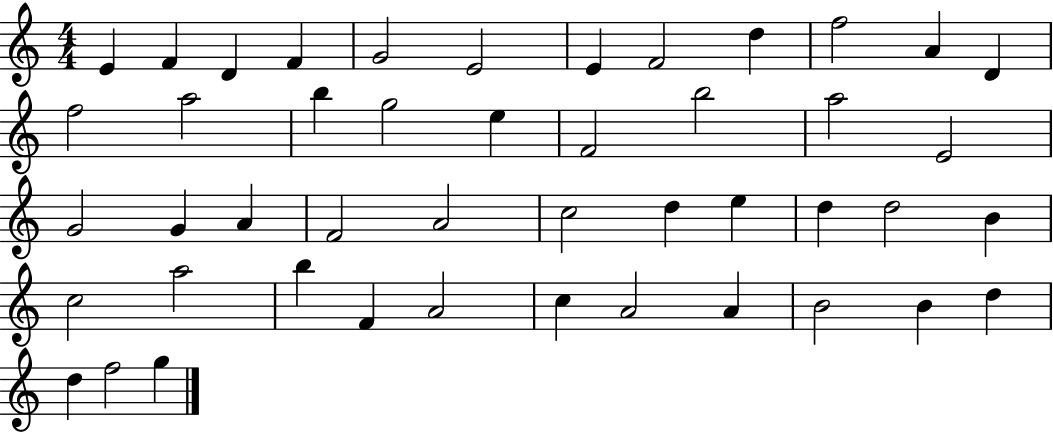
{
  \clef treble
  \numericTimeSignature
  \time 4/4
  \key c \major
  e'4 f'4 d'4 f'4 | g'2 e'2 | e'4 f'2 d''4 | f''2 a'4 d'4 | \break f''2 a''2 | b''4 g''2 e''4 | f'2 b''2 | a''2 e'2 | \break g'2 g'4 a'4 | f'2 a'2 | c''2 d''4 e''4 | d''4 d''2 b'4 | \break c''2 a''2 | b''4 f'4 a'2 | c''4 a'2 a'4 | b'2 b'4 d''4 | \break d''4 f''2 g''4 | \bar "|."
}